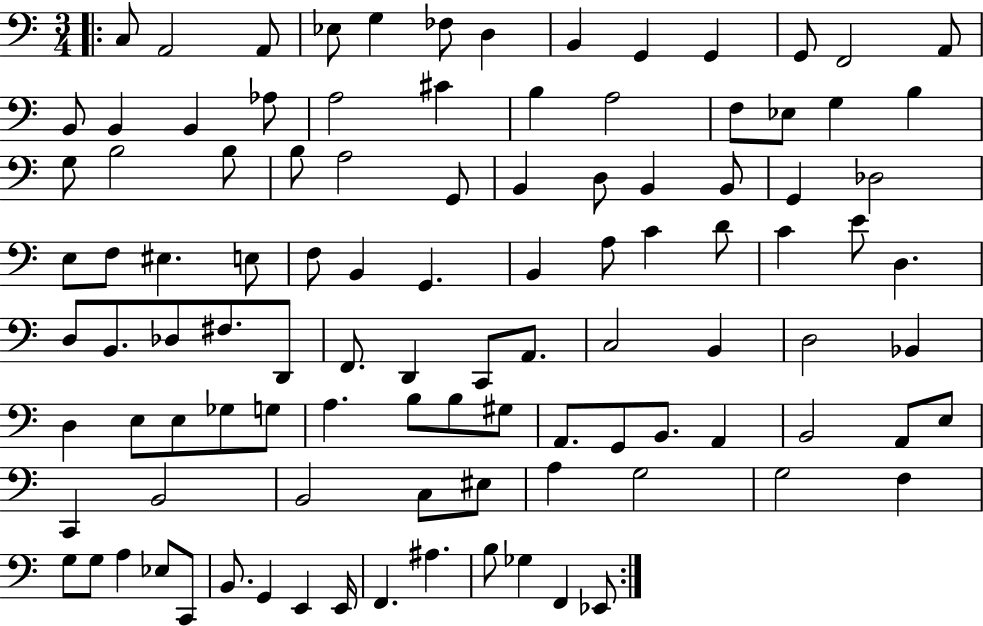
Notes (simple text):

C3/e A2/h A2/e Eb3/e G3/q Fb3/e D3/q B2/q G2/q G2/q G2/e F2/h A2/e B2/e B2/q B2/q Ab3/e A3/h C#4/q B3/q A3/h F3/e Eb3/e G3/q B3/q G3/e B3/h B3/e B3/e A3/h G2/e B2/q D3/e B2/q B2/e G2/q Db3/h E3/e F3/e E#3/q. E3/e F3/e B2/q G2/q. B2/q A3/e C4/q D4/e C4/q E4/e D3/q. D3/e B2/e. Db3/e F#3/e. D2/e F2/e. D2/q C2/e A2/e. C3/h B2/q D3/h Bb2/q D3/q E3/e E3/e Gb3/e G3/e A3/q. B3/e B3/e G#3/e A2/e. G2/e B2/e. A2/q B2/h A2/e E3/e C2/q B2/h B2/h C3/e E#3/e A3/q G3/h G3/h F3/q G3/e G3/e A3/q Eb3/e C2/e B2/e. G2/q E2/q E2/s F2/q. A#3/q. B3/e Gb3/q F2/q Eb2/e